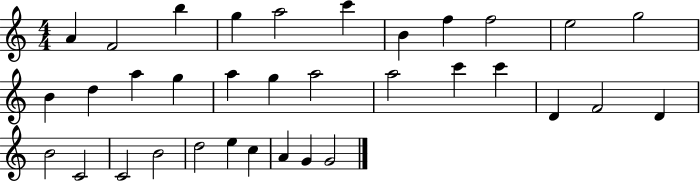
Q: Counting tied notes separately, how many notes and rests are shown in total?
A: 34